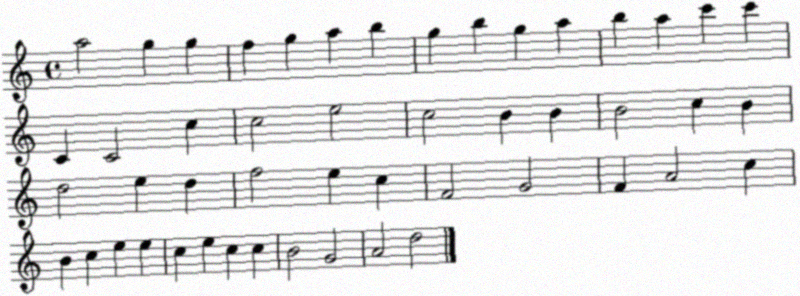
X:1
T:
M:C
L:1/8
K:C
a4 g2 g2 | f2 g2 a2 b2 | g2 b2 g2 a2 | b2 a2 c'2 c'2 |
C2 C4 c2 | c4 e4 | c4 B2 B2 | B4 c2 B2 |
d4 e2 d2 | f4 e2 c2 | F4 G4 | F2 A4 c2 |
B2 c2 e2 e2 | c2 e2 c2 c2 | B4 G4 | A4 d4 |]